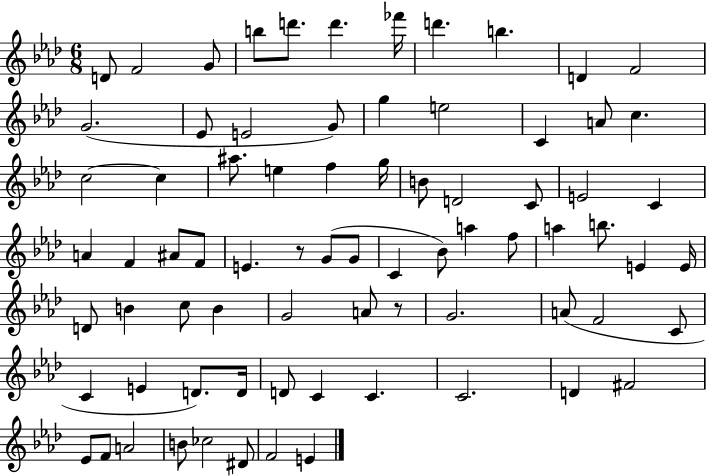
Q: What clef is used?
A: treble